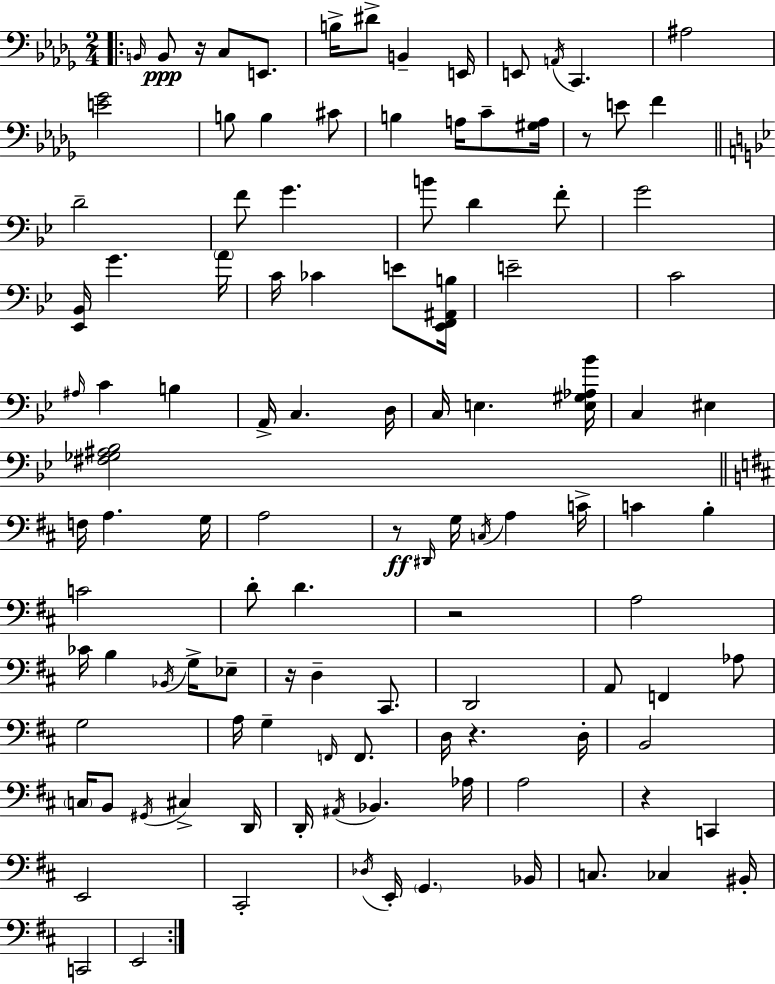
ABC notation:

X:1
T:
M:2/4
L:1/8
K:Bbm clef=bass
|: {=B,,/2} !ppp!=B,, z/2 C, =E,,3/2 | !accent!=B,/2 !accent!^D !tenuto!=B,,2 =E,,/2 | =E,, {/=A,,/2} C,,3 | ^A,4 |
[=EG]4 | =B, =B,2 ^C | =B,2 =A,/2 !tenuto!C [^G,=A,]/2 | z =E F2 ||
K:Bb clef=bass
!tenuto!D4 | F G3 | =B D2 .F | G4 |
[E,,B,,]/2 G3 A/2 | C/2 _C2 =E [_E,,F,,^A,,=B,]/2 | !tenuto!=E4 | C4 |
{^A,/2} C2 =B,2 | !accent!A,,/2 C,3 D,/2 | C,/2 =E,3 [=E,^G,_A,B]/2 | C,2 ^E,2 |
[^F,_G,^A,B,]4 ||
K:D clef=bass
=F,/2 A,3 G,/2 | A,4 | !ff!z {^D,,/2} G,/2 {/=C,/2} A,2 !accent!=C/2 | =C2 .B,2 |
=C4 | .D D3 | z4 | A,4 |
_C/2 B,2 {/_B,,/2} !accent!G,/2 !tenuto!_E, | z/2 !tenuto!D,2 C,,3/2 | D,,4 | A,, =F,,2 _A, |
G,4 | A,/2 !tenuto!G,2 {=F,,/2} =F,,3/2 | D,/2 z3 .D,/2 | B,,4 |
=C,/2 B,, {/^G,,/2} !accent!^C,2 D,,/2 | .D,,/2 {/^A,,/2} _B,,3 _A,/2 | A,4 | z2 =C,,2 |
E,,4 | .C,,4 | {/_D,/2} .E,,/2 G,,3 _B,,/2 | =C,3/2 _C,2 .^B,,/2 |
=C,,4 | E,,4 :|